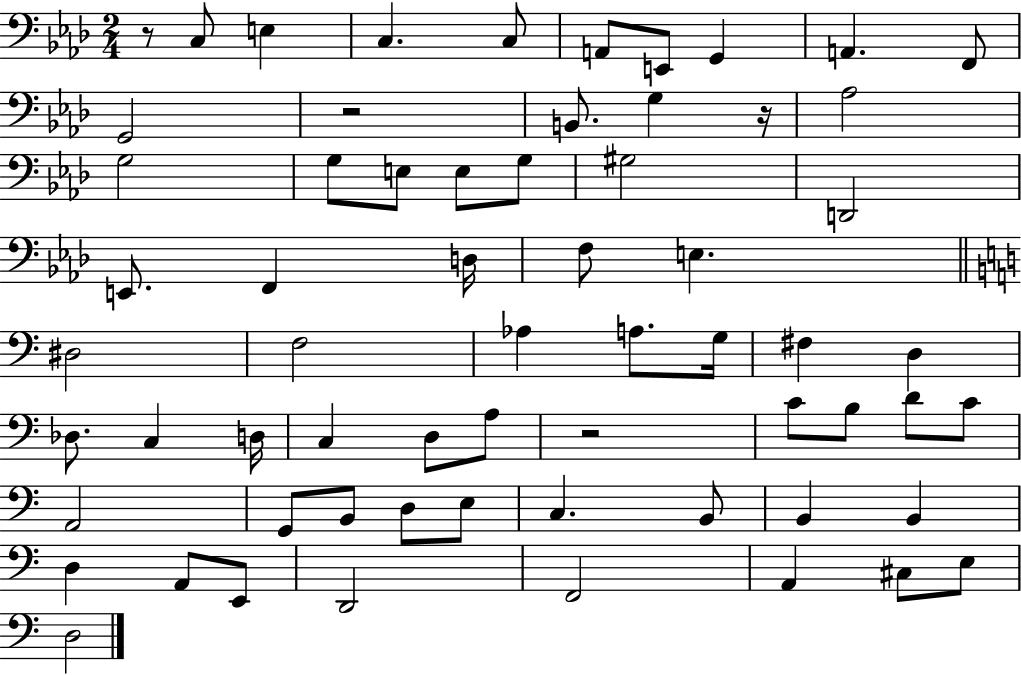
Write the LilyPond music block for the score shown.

{
  \clef bass
  \numericTimeSignature
  \time 2/4
  \key aes \major
  r8 c8 e4 | c4. c8 | a,8 e,8 g,4 | a,4. f,8 | \break g,2 | r2 | b,8. g4 r16 | aes2 | \break g2 | g8 e8 e8 g8 | gis2 | d,2 | \break e,8. f,4 d16 | f8 e4. | \bar "||" \break \key c \major dis2 | f2 | aes4 a8. g16 | fis4 d4 | \break des8. c4 d16 | c4 d8 a8 | r2 | c'8 b8 d'8 c'8 | \break a,2 | g,8 b,8 d8 e8 | c4. b,8 | b,4 b,4 | \break d4 a,8 e,8 | d,2 | f,2 | a,4 cis8 e8 | \break d2 | \bar "|."
}